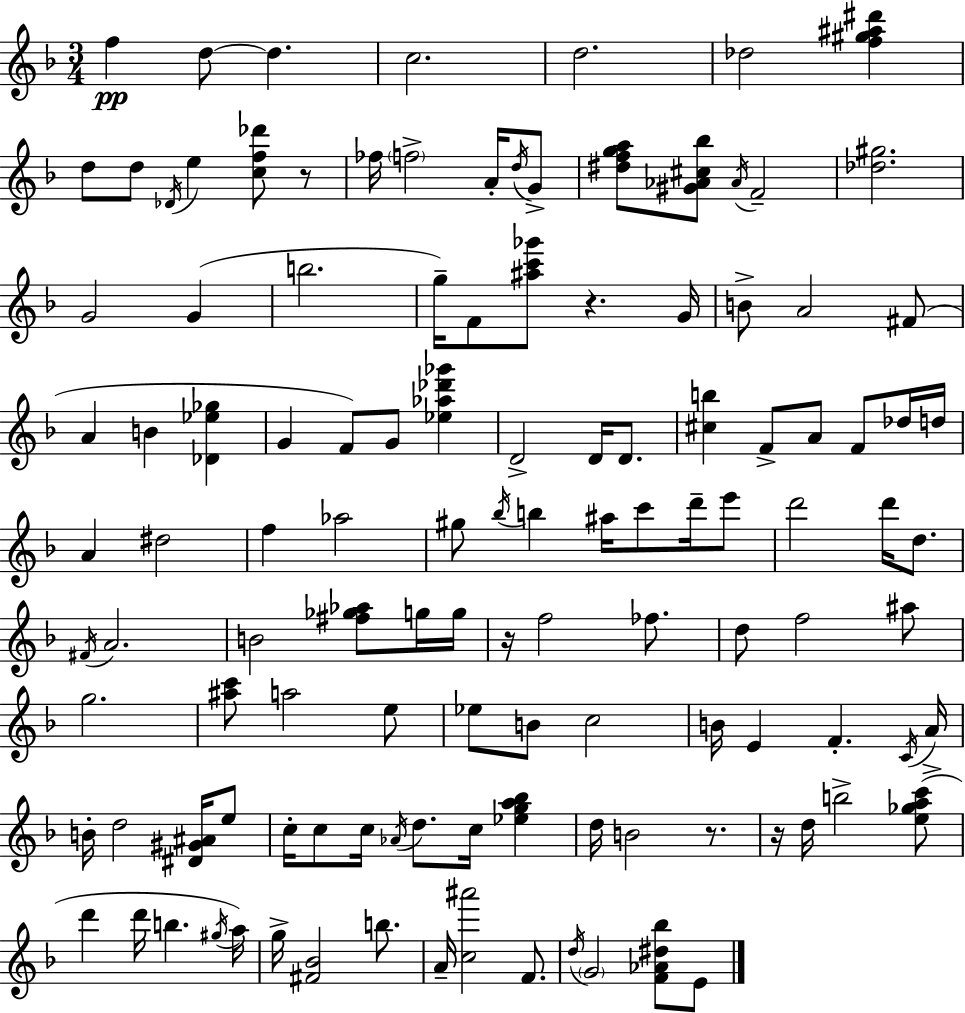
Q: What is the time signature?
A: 3/4